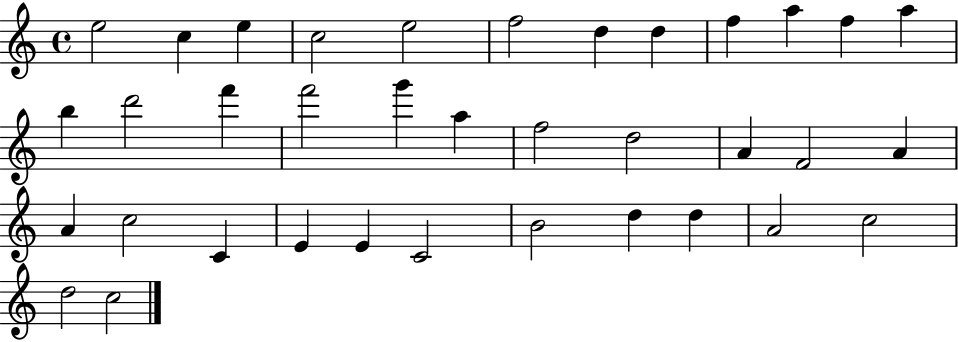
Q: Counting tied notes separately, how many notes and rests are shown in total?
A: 36